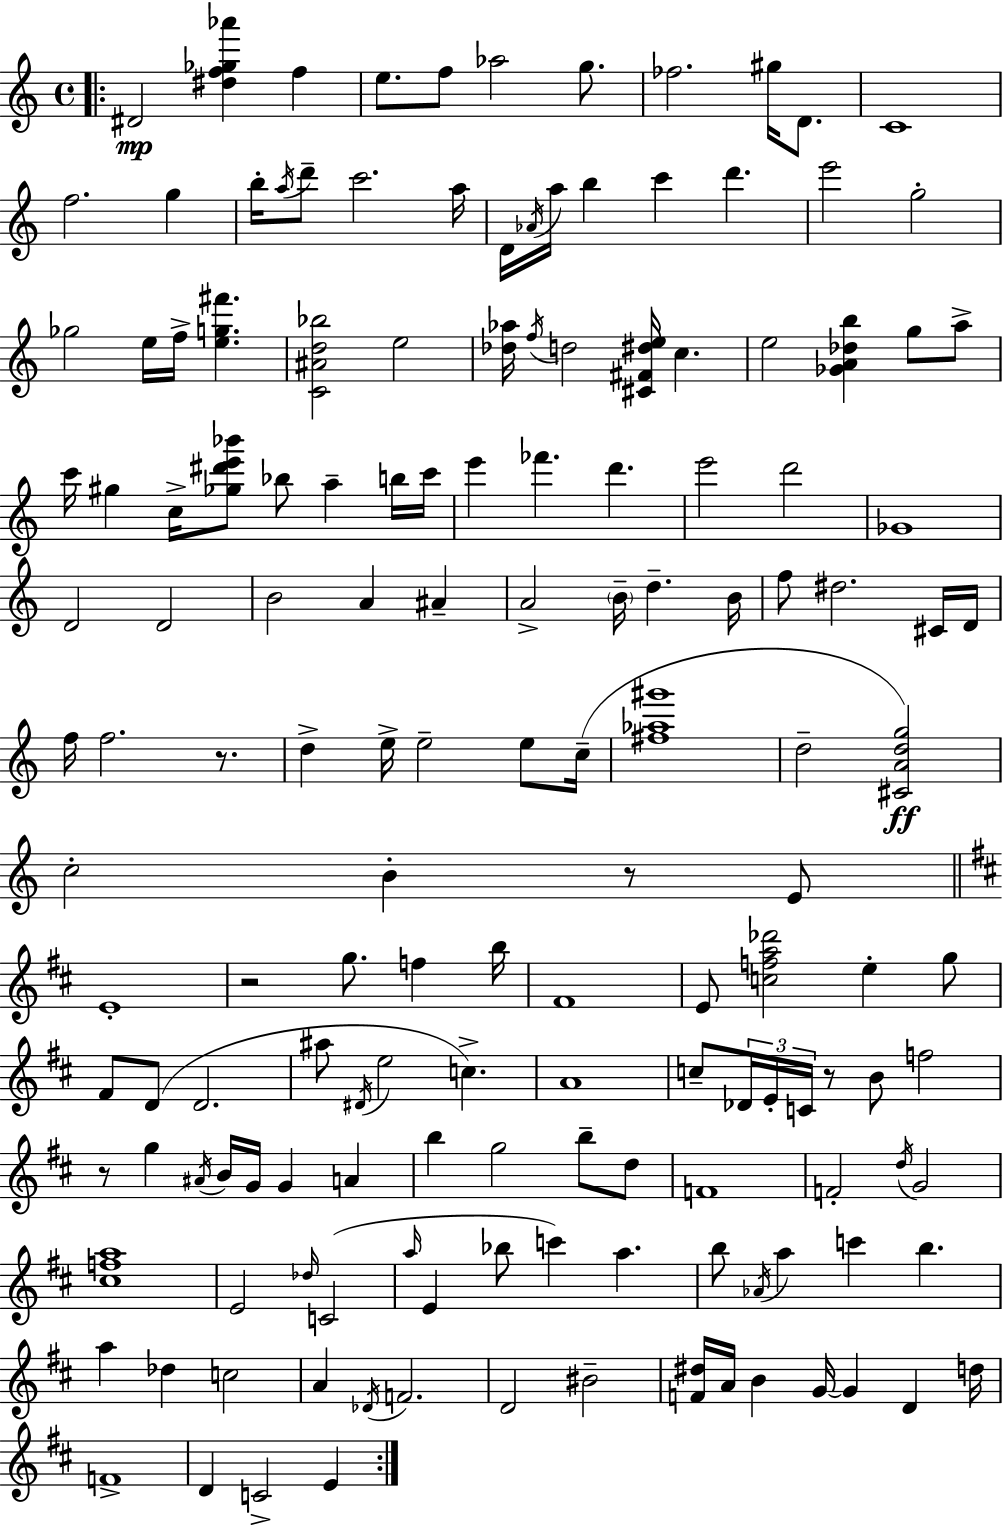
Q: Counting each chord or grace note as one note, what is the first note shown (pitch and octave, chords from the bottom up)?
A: D#4